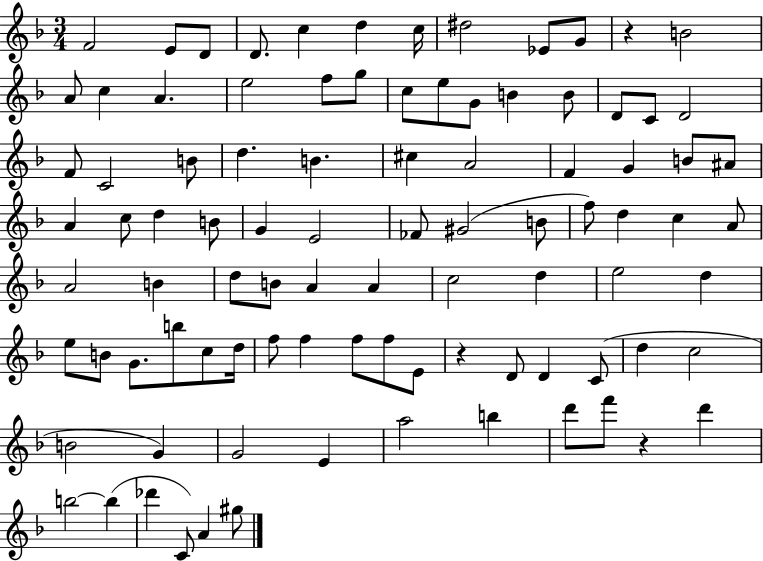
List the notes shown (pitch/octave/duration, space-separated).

F4/h E4/e D4/e D4/e. C5/q D5/q C5/s D#5/h Eb4/e G4/e R/q B4/h A4/e C5/q A4/q. E5/h F5/e G5/e C5/e E5/e G4/e B4/q B4/e D4/e C4/e D4/h F4/e C4/h B4/e D5/q. B4/q. C#5/q A4/h F4/q G4/q B4/e A#4/e A4/q C5/e D5/q B4/e G4/q E4/h Fb4/e G#4/h B4/e F5/e D5/q C5/q A4/e A4/h B4/q D5/e B4/e A4/q A4/q C5/h D5/q E5/h D5/q E5/e B4/e G4/e. B5/e C5/e D5/s F5/e F5/q F5/e F5/e E4/e R/q D4/e D4/q C4/e D5/q C5/h B4/h G4/q G4/h E4/q A5/h B5/q D6/e F6/e R/q D6/q B5/h B5/q Db6/q C4/e A4/q G#5/e